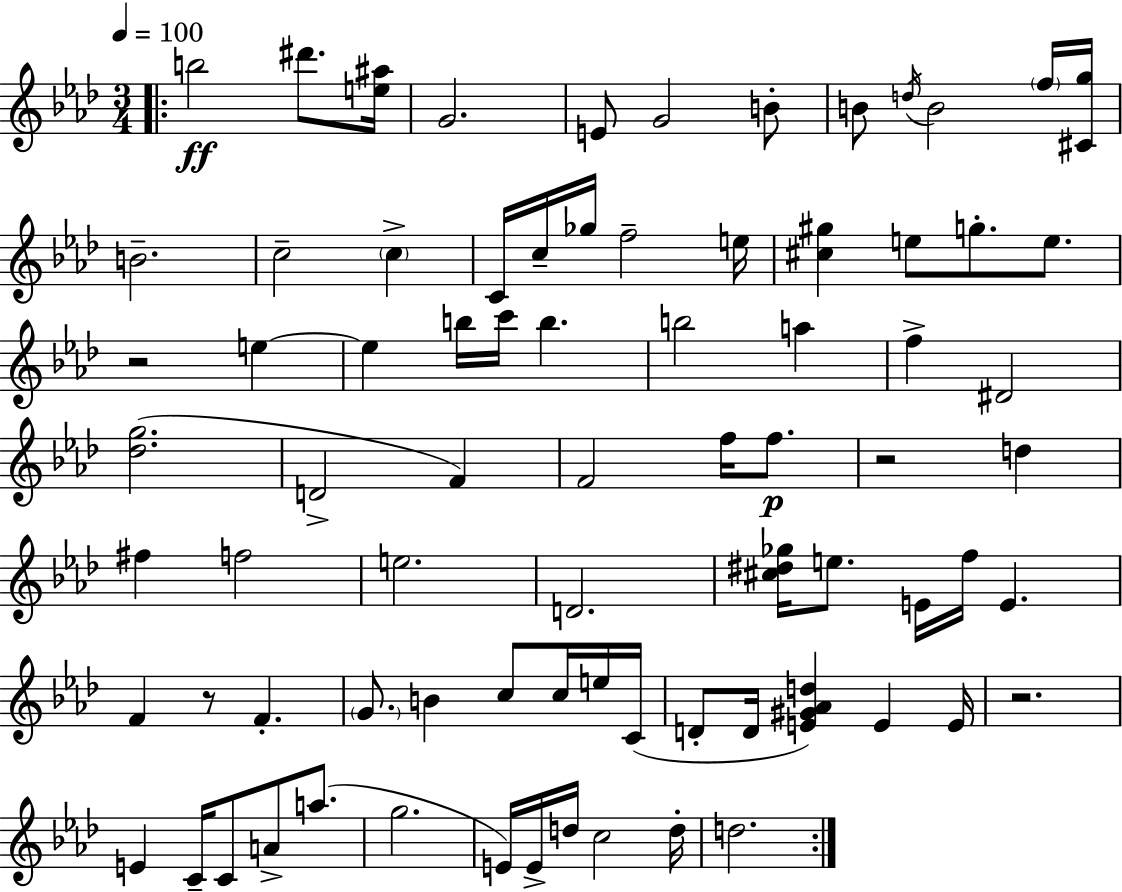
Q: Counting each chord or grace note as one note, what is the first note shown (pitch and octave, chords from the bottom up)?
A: B5